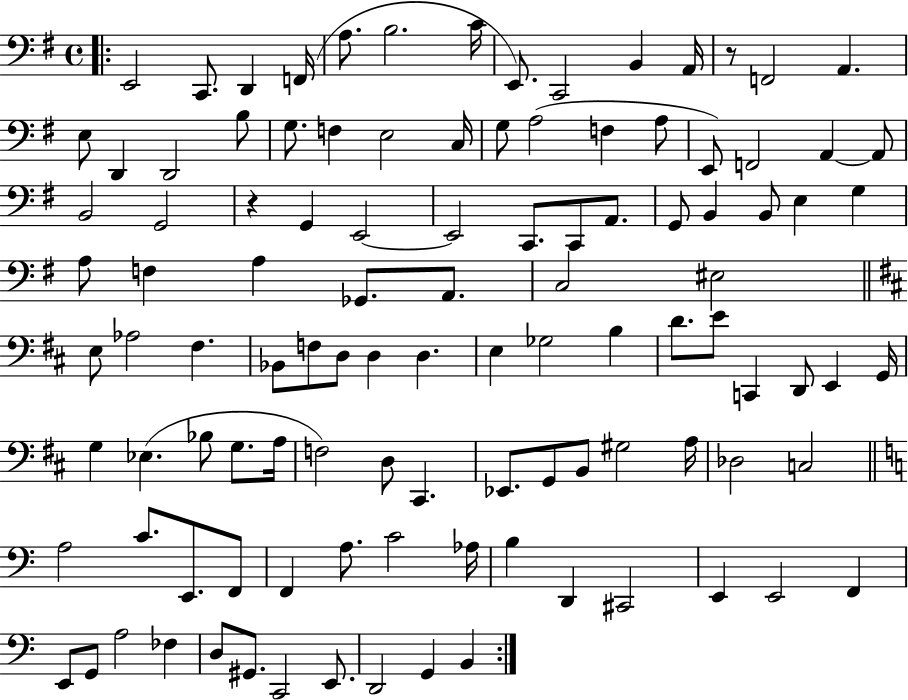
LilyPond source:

{
  \clef bass
  \time 4/4
  \defaultTimeSignature
  \key g \major
  \repeat volta 2 { \bar ".|:" e,2 c,8. d,4 f,16( | a8. b2. c'16 | e,8.) c,2 b,4 a,16 | r8 f,2 a,4. | \break e8 d,4 d,2 b8 | g8. f4 e2 c16 | g8 a2( f4 a8 | e,8) f,2 a,4~ a,8 | \break b,2 g,2 | r4 g,4 e,2~ | e,2 c,8. c,8 a,8. | g,8 b,4 b,8 e4 g4 | \break a8 f4 a4 ges,8. a,8. | c2 eis2 | \bar "||" \break \key d \major e8 aes2 fis4. | bes,8 f8 d8 d4 d4. | e4 ges2 b4 | d'8. e'8 c,4 d,8 e,4 g,16 | \break g4 ees4.( bes8 g8. a16 | f2) d8 cis,4. | ees,8. g,8 b,8 gis2 a16 | des2 c2 | \break \bar "||" \break \key c \major a2 c'8. e,8. f,8 | f,4 a8. c'2 aes16 | b4 d,4 cis,2 | e,4 e,2 f,4 | \break e,8 g,8 a2 fes4 | d8 gis,8. c,2 e,8. | d,2 g,4 b,4 | }
}